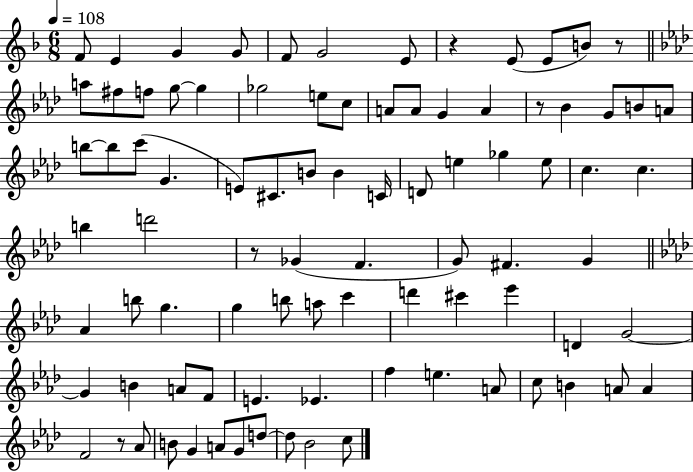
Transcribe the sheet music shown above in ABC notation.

X:1
T:
M:6/8
L:1/8
Q:1/4=108
K:F
F E2 G2 G | F G4 E | z2 (E E =B) z ||
K:Ab
=a ^f =f g- g2 | _g4 =e c | =A =A G2 =A2 | z B2 G =B =A |
=b- =b (c' G3 | =E) ^C3/2 =B =B2 =C/2 | =D =e2 _g2 =e | c3 c3 |
=b2 =d'4 | z (_G2 F3 | G) ^F3 G2 ||
K:Ab
A2 =b g3 | g2 =b =a c'2 | =d'2 ^c'2 e'2 | =D2 G4- |
G2 =B2 =A F | =E3 _E3 | f2 =e3 =A | c =B2 =A =A2 |
F4 z A | =B G2 =A G =d- | =d B4 c |]